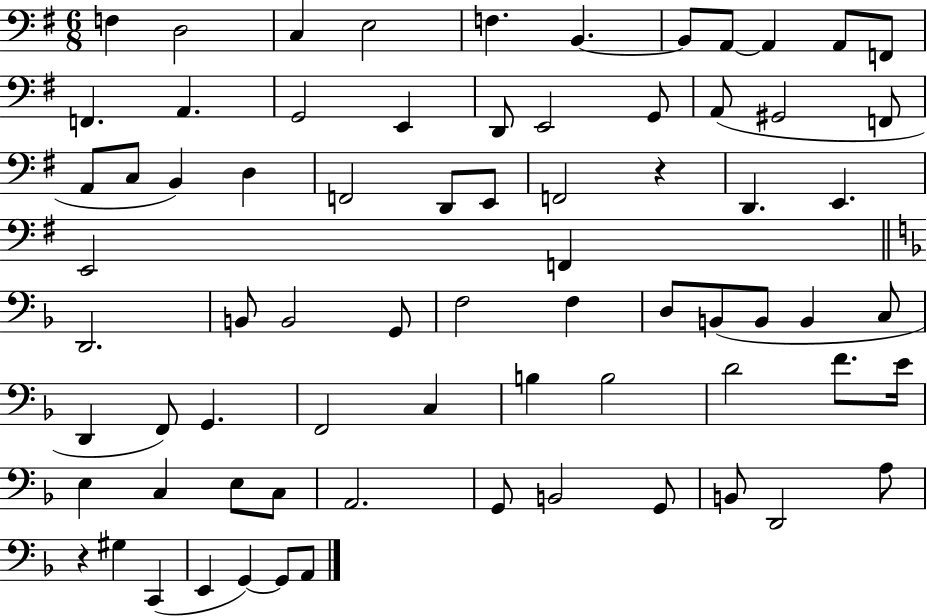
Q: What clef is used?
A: bass